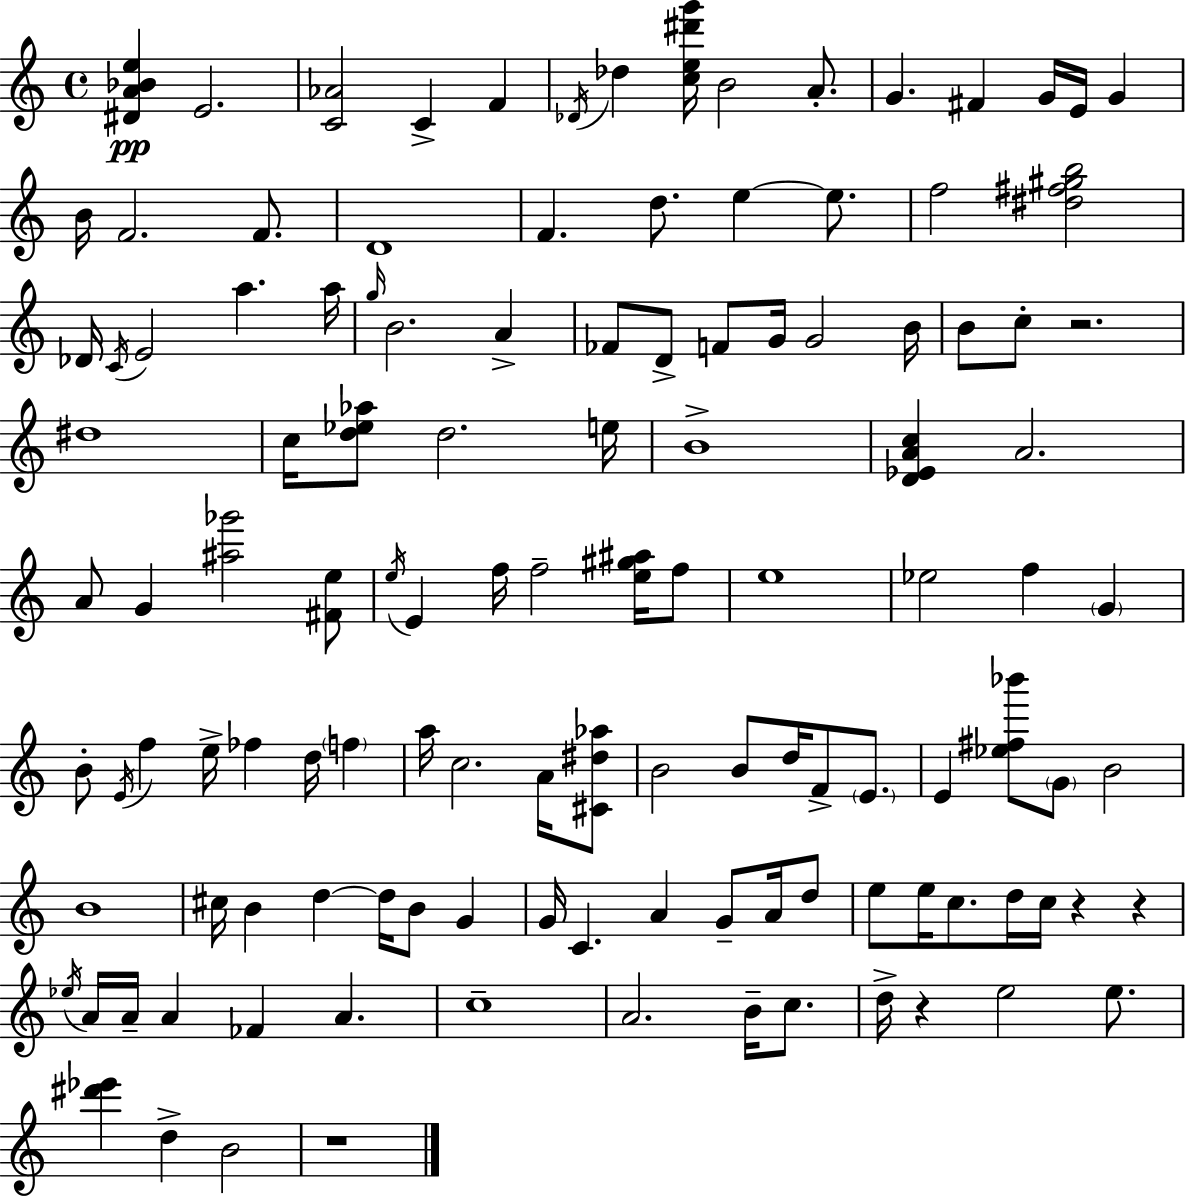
[D#4,A4,Bb4,E5]/q E4/h. [C4,Ab4]/h C4/q F4/q {Db4/s} Db5/q [C5,E5,D#6,G6]/s B4/h A4/e. G4/q. F#4/q G4/s E4/s G4/q B4/s F4/h. F4/e. D4/w F4/q. D5/e. E5/q E5/e. F5/h [D#5,F#5,G#5,B5]/h Db4/s {C4/s} E4/h A5/q. A5/s {G5/s} B4/h. A4/q Fb4/e D4/e F4/e G4/s G4/h B4/s B4/e C5/e R/h. D#5/w C5/s [D5,Eb5,Ab5]/e D5/h. E5/s B4/w [D4,Eb4,A4,C5]/q A4/h. A4/e G4/q [A#5,Gb6]/h [F#4,E5]/e {E5/s} E4/q F5/s F5/h [E5,G#5,A#5]/s F5/e E5/w Eb5/h F5/q G4/q B4/e {E4/s} F5/q E5/s Fb5/q D5/s F5/q A5/s C5/h. A4/s [C#4,D#5,Ab5]/e B4/h B4/e D5/s F4/e E4/e. E4/q [Eb5,F#5,Bb6]/e G4/e B4/h B4/w C#5/s B4/q D5/q D5/s B4/e G4/q G4/s C4/q. A4/q G4/e A4/s D5/e E5/e E5/s C5/e. D5/s C5/s R/q R/q {Eb5/s} A4/s A4/s A4/q Fb4/q A4/q. C5/w A4/h. B4/s C5/e. D5/s R/q E5/h E5/e. [D#6,Eb6]/q D5/q B4/h R/w